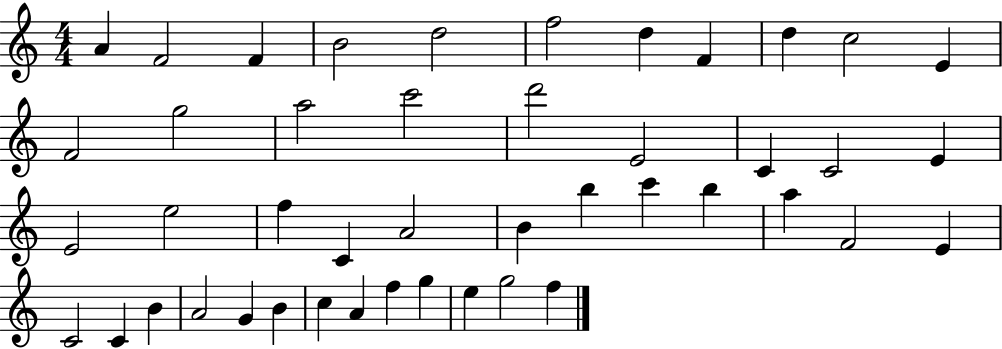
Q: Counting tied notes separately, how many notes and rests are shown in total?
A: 45